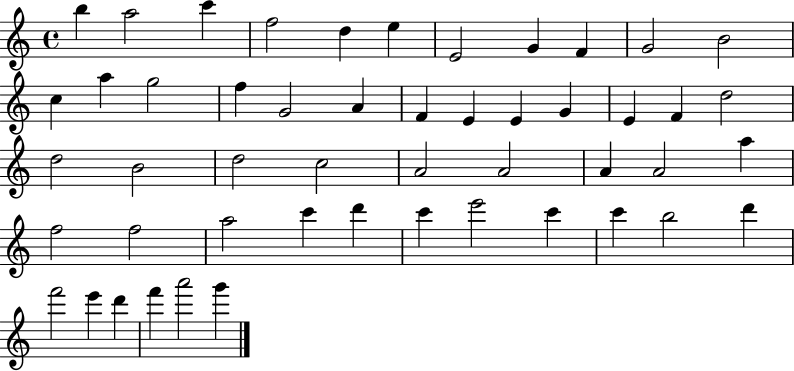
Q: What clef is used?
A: treble